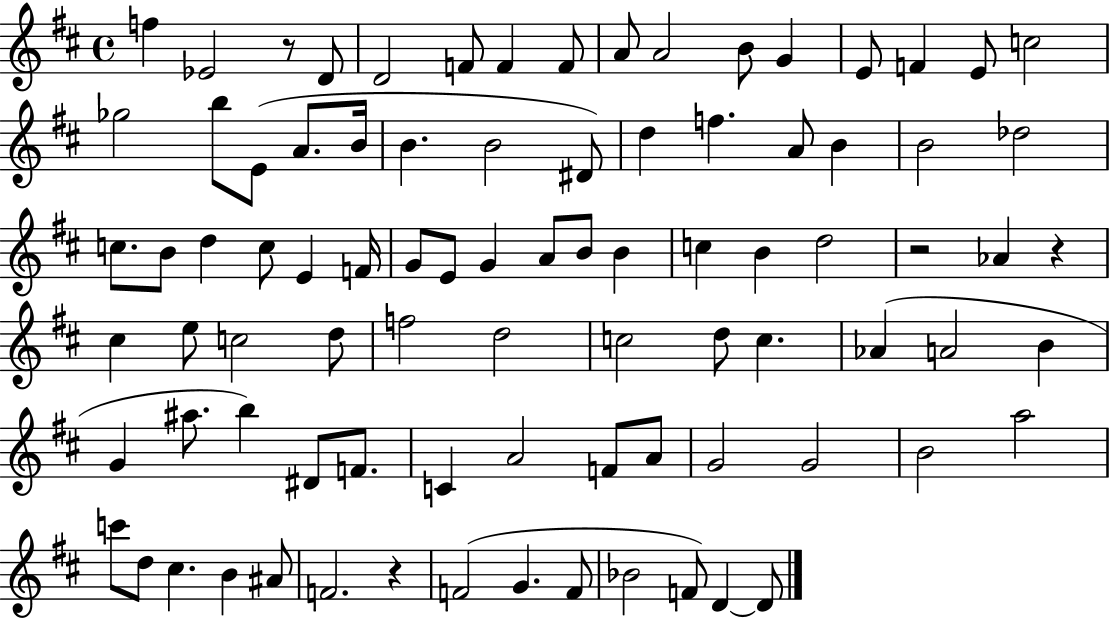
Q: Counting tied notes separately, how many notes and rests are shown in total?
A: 87